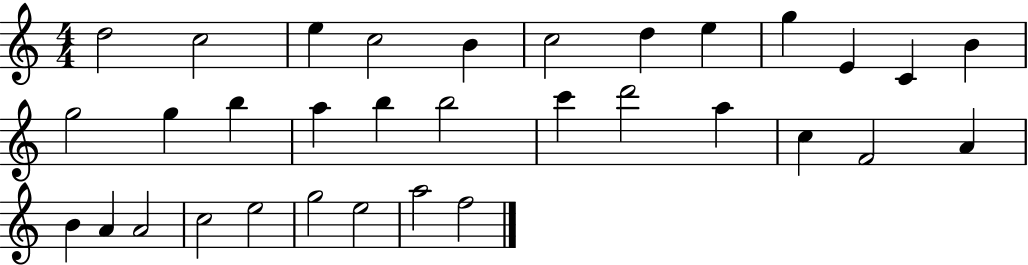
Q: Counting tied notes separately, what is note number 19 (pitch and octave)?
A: C6